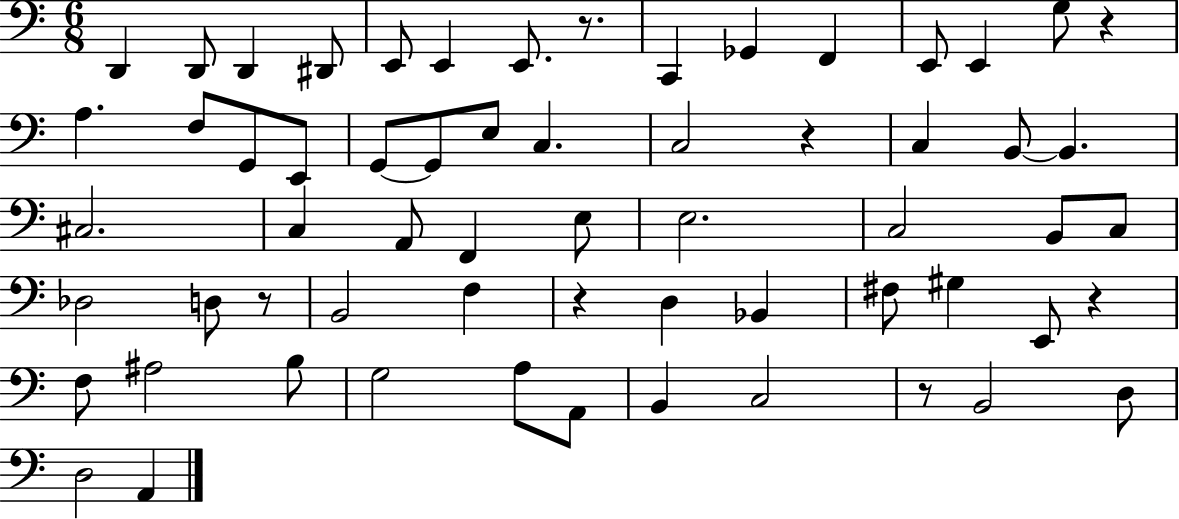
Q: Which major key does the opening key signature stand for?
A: C major